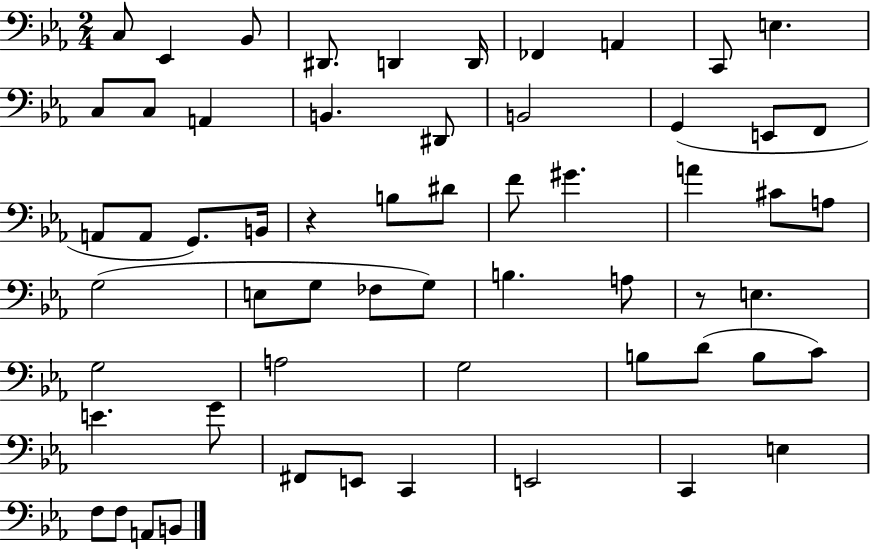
C3/e Eb2/q Bb2/e D#2/e. D2/q D2/s Fb2/q A2/q C2/e E3/q. C3/e C3/e A2/q B2/q. D#2/e B2/h G2/q E2/e F2/e A2/e A2/e G2/e. B2/s R/q B3/e D#4/e F4/e G#4/q. A4/q C#4/e A3/e G3/h E3/e G3/e Fb3/e G3/e B3/q. A3/e R/e E3/q. G3/h A3/h G3/h B3/e D4/e B3/e C4/e E4/q. G4/e F#2/e E2/e C2/q E2/h C2/q E3/q F3/e F3/e A2/e B2/e